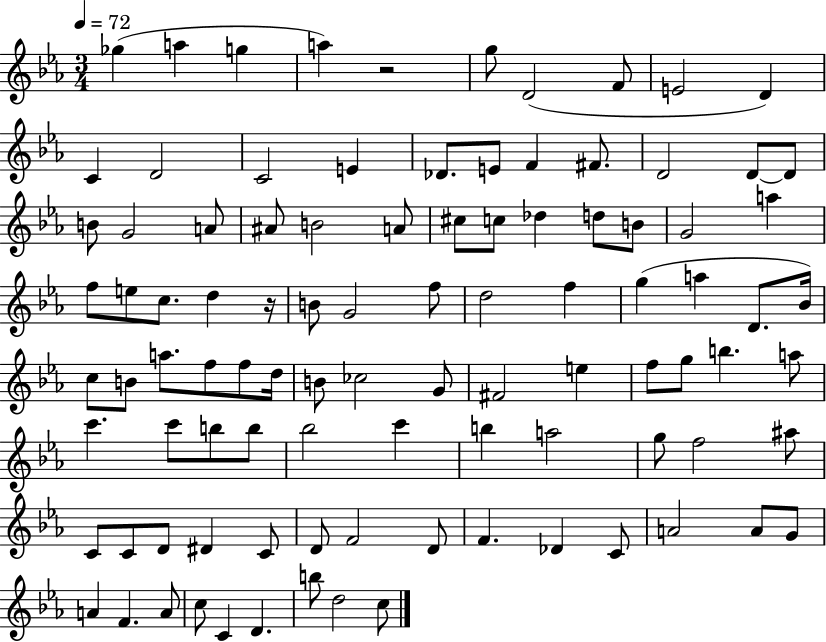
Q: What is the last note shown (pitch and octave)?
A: C5